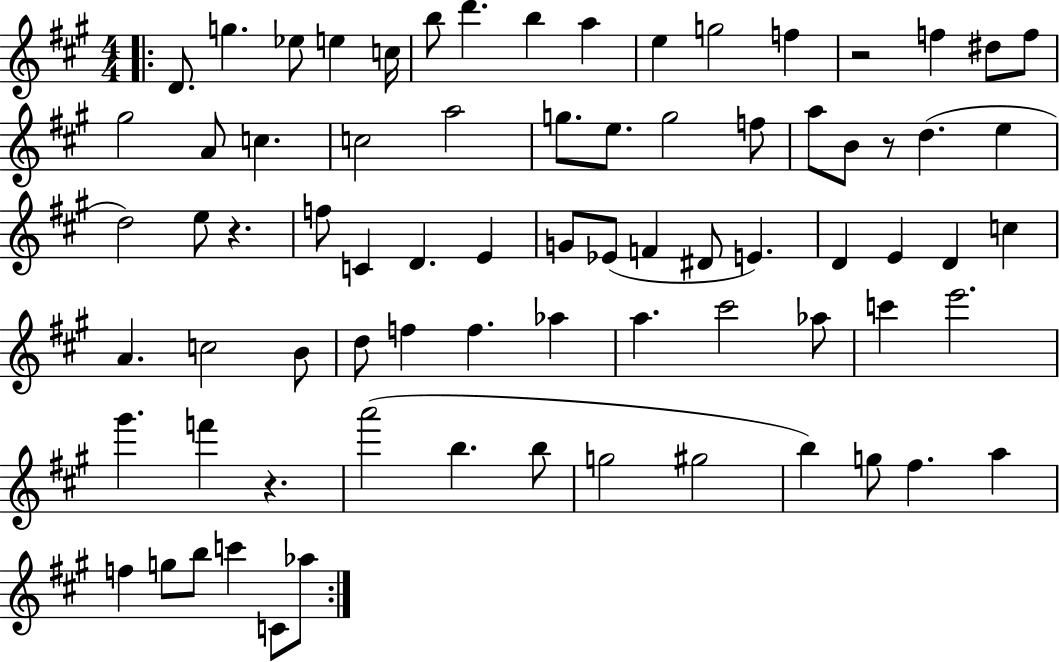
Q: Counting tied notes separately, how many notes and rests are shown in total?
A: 76